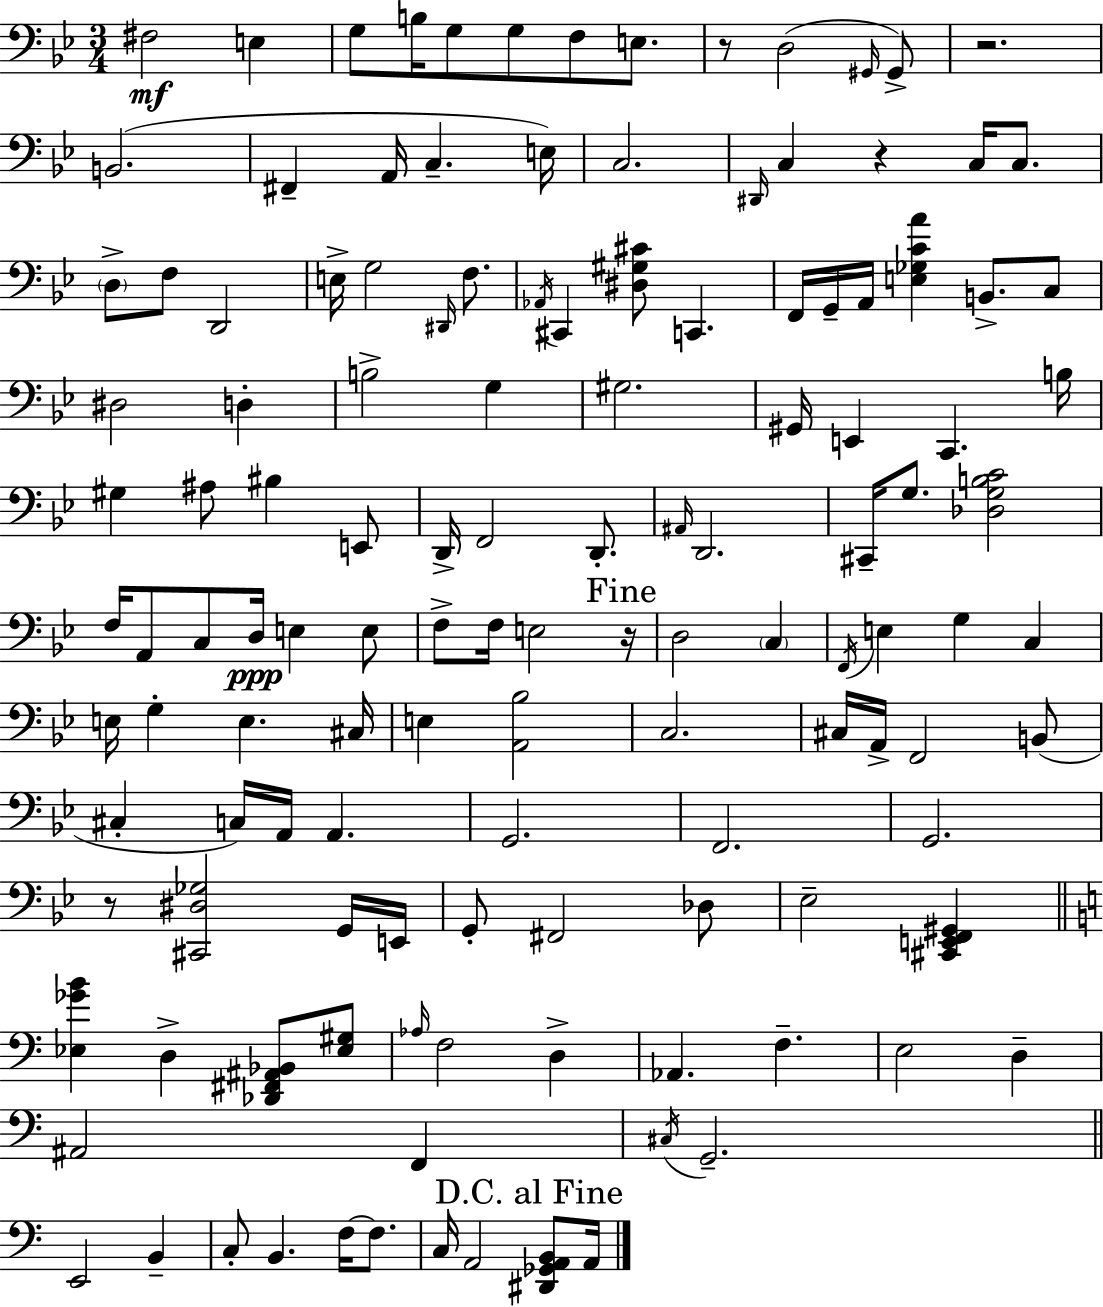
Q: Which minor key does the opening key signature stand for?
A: G minor